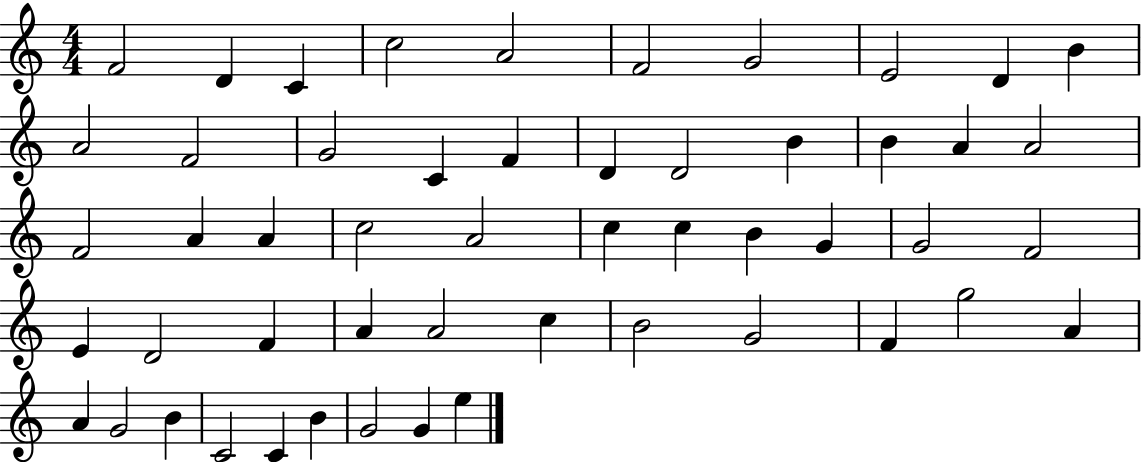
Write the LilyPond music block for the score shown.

{
  \clef treble
  \numericTimeSignature
  \time 4/4
  \key c \major
  f'2 d'4 c'4 | c''2 a'2 | f'2 g'2 | e'2 d'4 b'4 | \break a'2 f'2 | g'2 c'4 f'4 | d'4 d'2 b'4 | b'4 a'4 a'2 | \break f'2 a'4 a'4 | c''2 a'2 | c''4 c''4 b'4 g'4 | g'2 f'2 | \break e'4 d'2 f'4 | a'4 a'2 c''4 | b'2 g'2 | f'4 g''2 a'4 | \break a'4 g'2 b'4 | c'2 c'4 b'4 | g'2 g'4 e''4 | \bar "|."
}